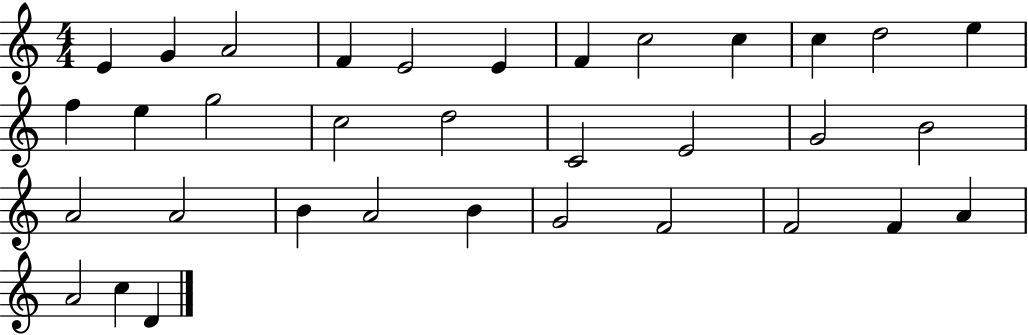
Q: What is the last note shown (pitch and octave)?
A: D4